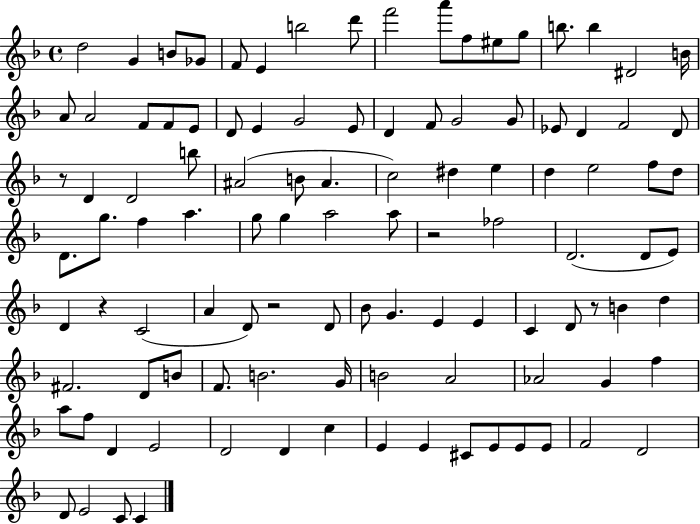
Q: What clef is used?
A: treble